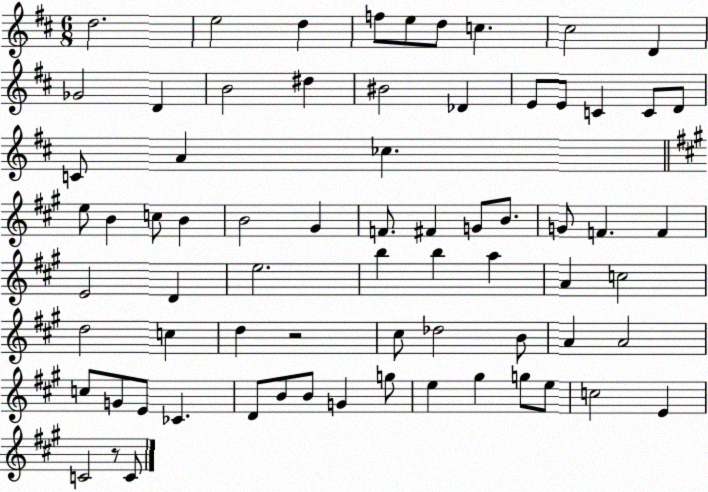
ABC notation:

X:1
T:
M:6/8
L:1/8
K:D
d6 | e4 d2 | =f e d =c3 | c4 D2 |
_G4 D2 | B4 ^d2 | ^B4 _D2 | E E =C2 =C D |
=C A2 _c3 ||
K:A
e B2 =c B2 | B4 G2 | =F3/2 ^F2 =G B3/2 | =G =F3 =F2 |
E4 D2 | e6 | b2 b2 a2 | A2 =c4 |
d4 =c2 | d2 z4 | c _d4 B | A2 A4 |
=c =G E _C3 | D B B =G2 =g | e2 g2 =g e | =c4 E2 |
=C4 z =C |]